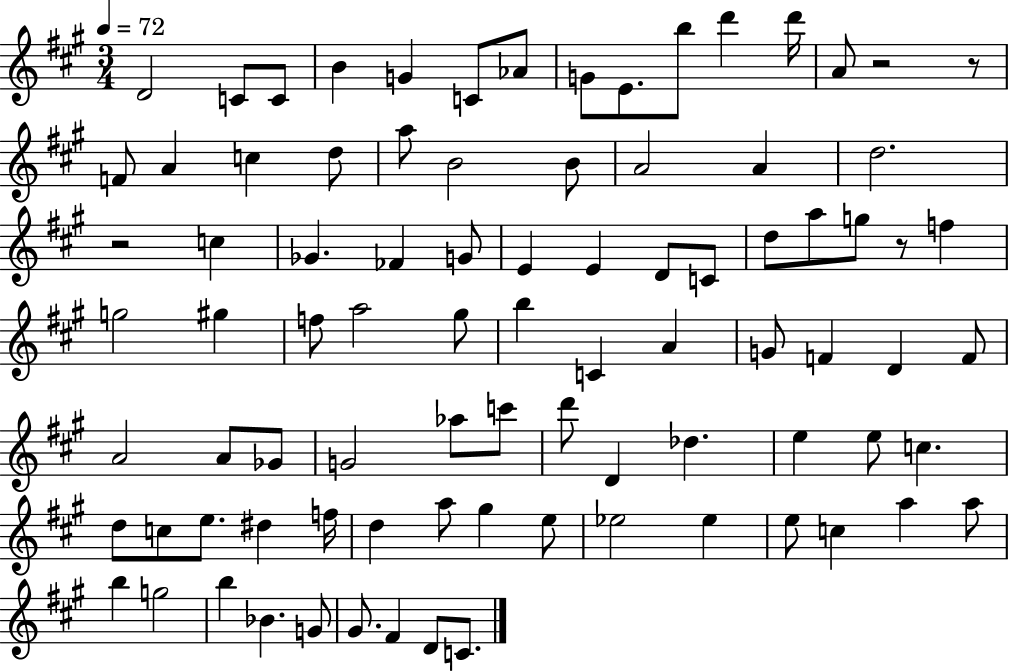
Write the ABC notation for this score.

X:1
T:
M:3/4
L:1/8
Q:1/4=72
K:A
D4 =C =C | B2 =G2 =C _A | =G E3/2 b d'2 d'/2 | A z4 z |
=F A2 =c2 d | a B4 B | A4 A2 | d6 |
z4 =c2 | _G3 _F2 =G | E2 E2 D =C | d a =g z =f2 |
=g4 ^g2 | =f a4 g | b2 =C2 A2 | =G =F2 D2 =F |
A4 A _G | =G4 _a =c' | d' D2 _d3 | e2 e =c3 |
d =c e3/2 ^d2 =f/2 | d2 a g2 e | _e4 _e2 | e =c2 a2 a |
b2 =g4 | b2 _B3 =G | G3/2 F2 D =C3/2 |]